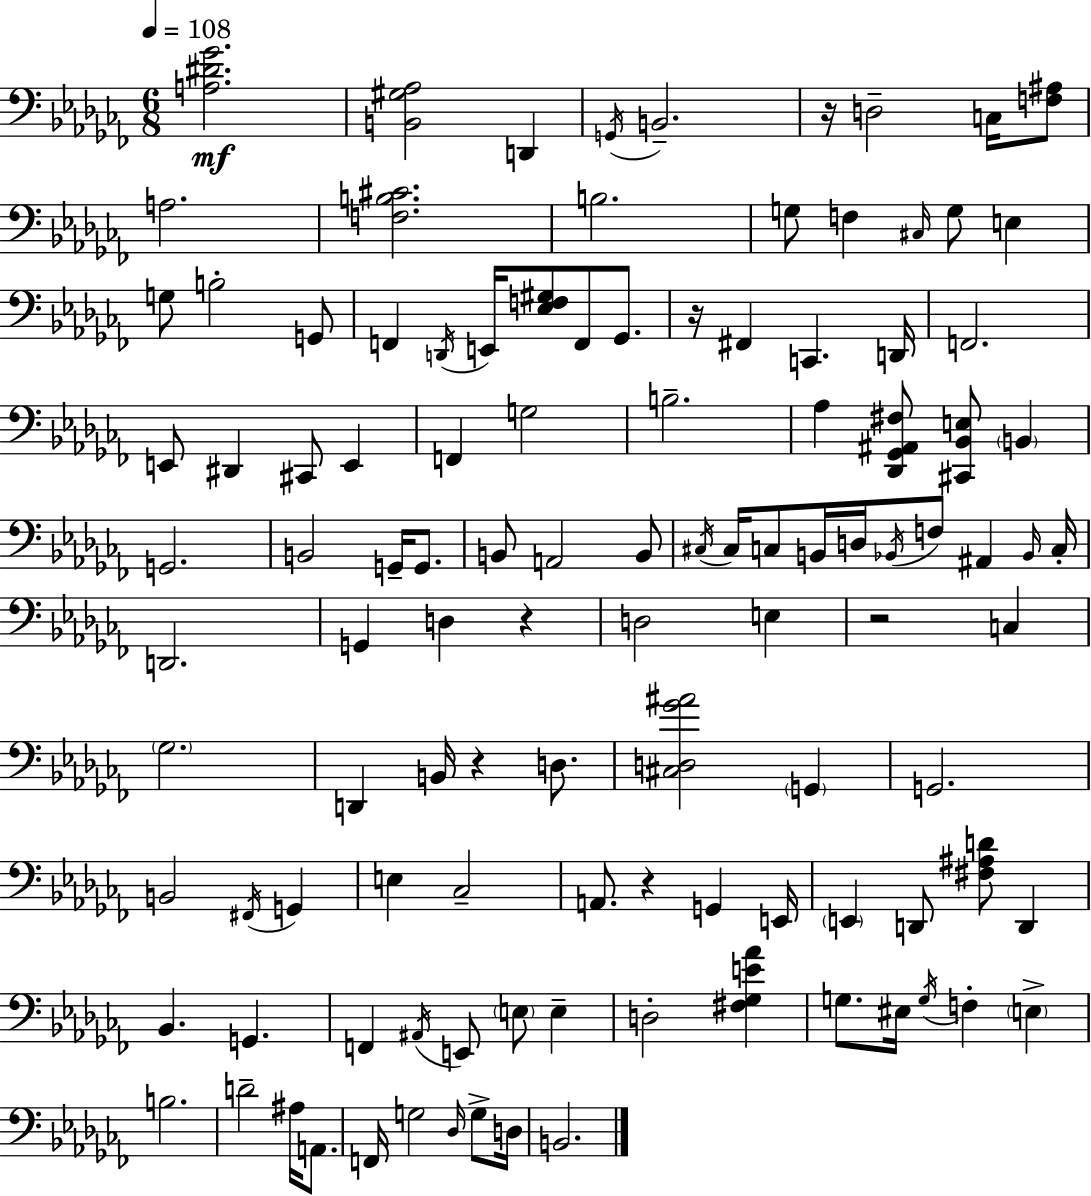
{
  \clef bass
  \numericTimeSignature
  \time 6/8
  \key aes \minor
  \tempo 4 = 108
  <a dis' ges'>2.\mf | <b, gis aes>2 d,4 | \acciaccatura { g,16 } b,2.-- | r16 d2-- c16 <f ais>8 | \break a2. | <f b cis'>2. | b2. | g8 f4 \grace { cis16 } g8 e4 | \break g8 b2-. g,8 | f,4 \acciaccatura { d,16 } e,16 <ees f gis>8 f,8 ges,8. | r16 fis,4 c,4. d,16 | f,2. | \break e,8 dis,4 cis,8 e,4 | f,4 g2 | b2.-- | aes4 <des, ges, ais, fis>8 <cis, bes, e>8 \parenthesize b,4 | \break g,2. | b,2 g,16-- g,8. | b,8 a,2 b,8 | \acciaccatura { cis16 } cis16 c8 b,16 d16 \acciaccatura { bes,16 } f8 ais,4 \grace { bes,16 } c16-. | \break d,2. | g,4 d4 r4 | d2 e4 | r2 c4 | \break \parenthesize ges2. | d,4 b,16 r4 d8. | <cis d ges' ais'>2 \parenthesize g,4 | g,2. | \break b,2 \acciaccatura { fis,16 } g,4 | e4 ces2-- | a,8. r4 g,4 e,16 | \parenthesize e,4 d,8 <fis ais d'>8 d,4 | \break bes,4. g,4. | f,4 \acciaccatura { ais,16 } e,8 \parenthesize e8 e4-- | d2-. <fis ges e' aes'>4 | g8. eis16 \acciaccatura { g16 } f4-. \parenthesize e4-> | \break b2. | d'2-- ais16 a,8. | f,16 g2 \grace { des16 } g8-> d16 | b,2. | \break \bar "|."
}